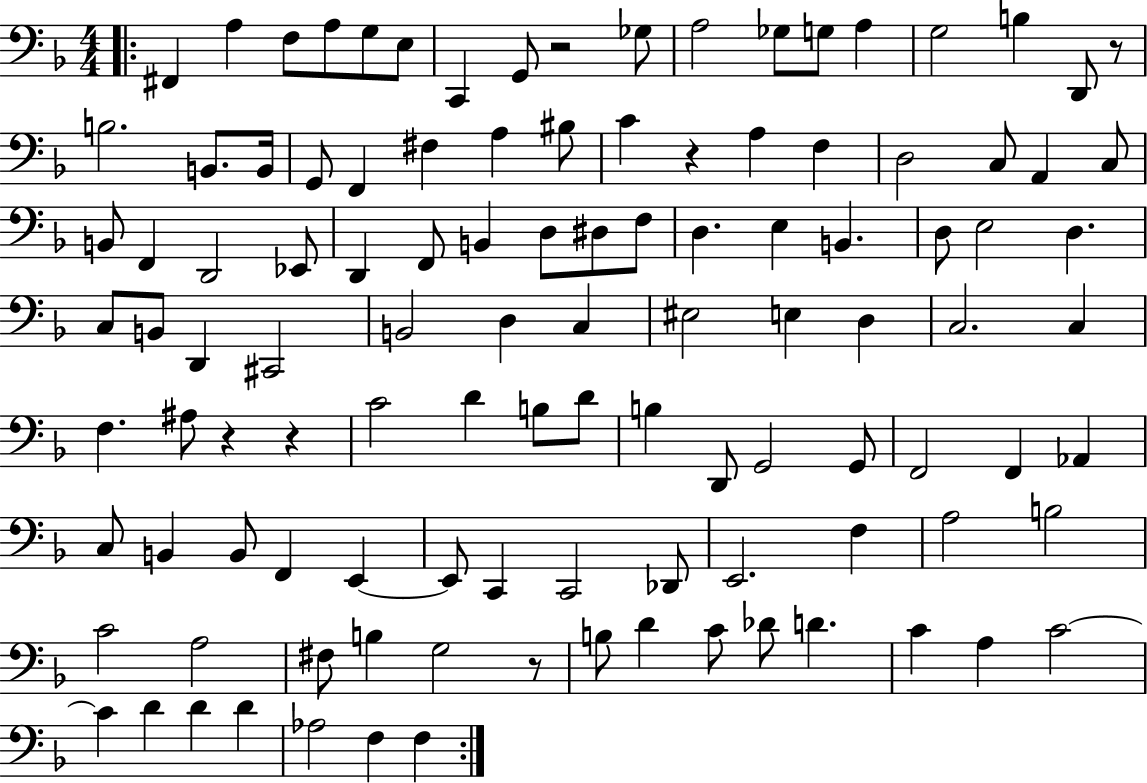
X:1
T:
M:4/4
L:1/8
K:F clef=bass
|: ^F,,2 A,2 =F, A, G, E, | C,,2 G,, z4 _G, | A,4 _G, =G, A,2 | G,4 =B,2 D,, z |
=B,6 =B,,3/2 =B,,/2 | G,, F,,2 ^F,2 A,2 ^B, | C2 z2 A,2 F,2 | D,4 C, A,,2 C, |
=B,, F,,2 D,,4 _E,, | D,,2 F,, =B,,2 D, ^D, F, | D,3 E,2 =B,,3 | D, E,4 D,3 |
C, =B,, D,,2 ^C,,4 | =B,,4 D,2 C,2 | ^E,4 =E,2 D,2 | C,6 C,2 |
F,3 ^A, z2 z2 | C4 D2 =B, D | =B,2 D,, G,,4 G,, | F,,4 F,,2 _A,,2 |
C, =B,,2 =B,, F,,2 E,,2- | E,, C,,2 C,,4 _D,, | E,,6 F,2 | A,4 =B,4 |
C4 A,4 | ^F, =B,2 G,4 z | =B, D2 C _D =D3 | C2 A,2 C4- |
C2 D2 D2 D2 | _A,4 F,2 F,2 :|